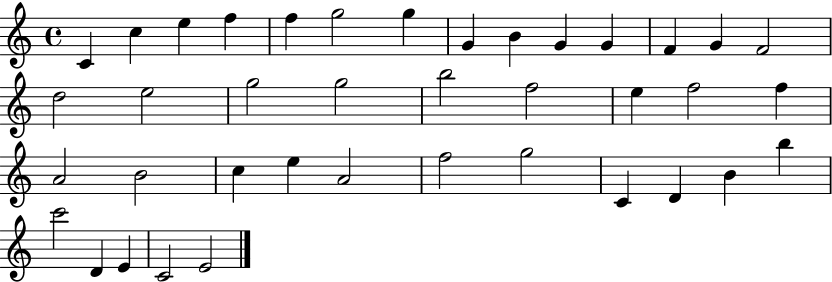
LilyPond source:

{
  \clef treble
  \time 4/4
  \defaultTimeSignature
  \key c \major
  c'4 c''4 e''4 f''4 | f''4 g''2 g''4 | g'4 b'4 g'4 g'4 | f'4 g'4 f'2 | \break d''2 e''2 | g''2 g''2 | b''2 f''2 | e''4 f''2 f''4 | \break a'2 b'2 | c''4 e''4 a'2 | f''2 g''2 | c'4 d'4 b'4 b''4 | \break c'''2 d'4 e'4 | c'2 e'2 | \bar "|."
}